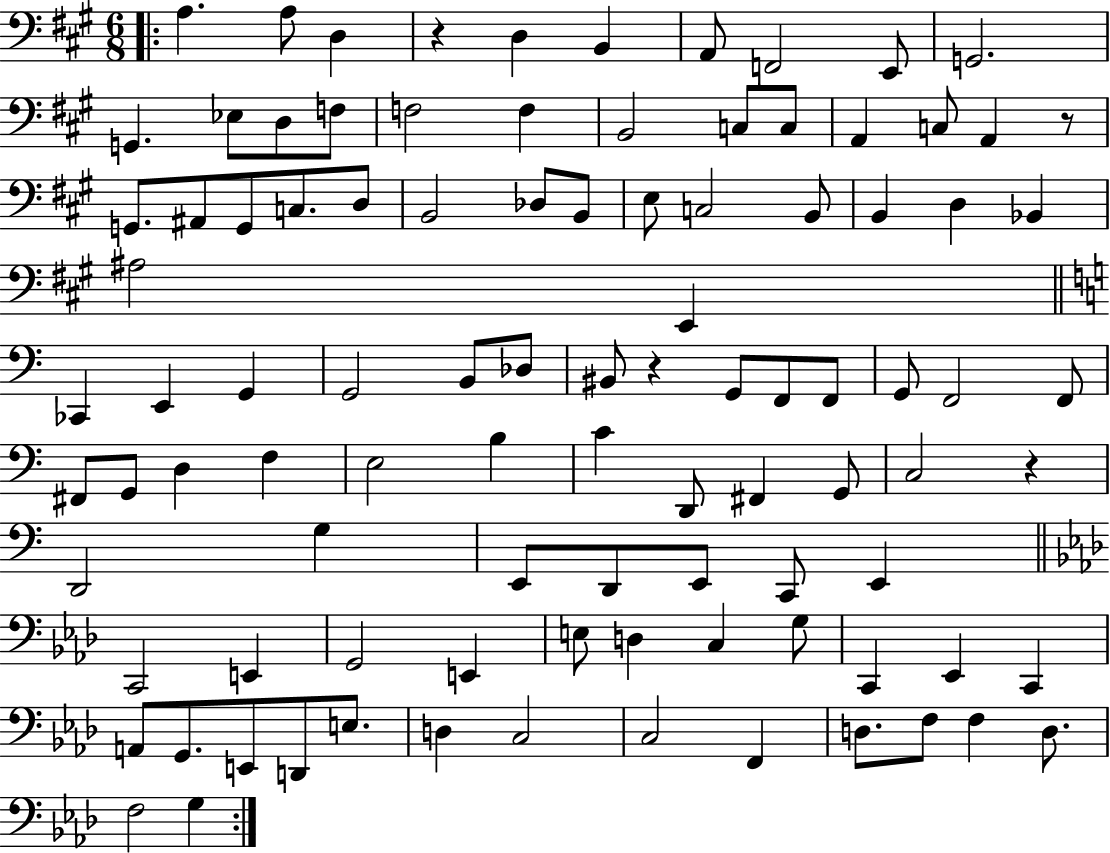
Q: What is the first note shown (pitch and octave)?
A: A3